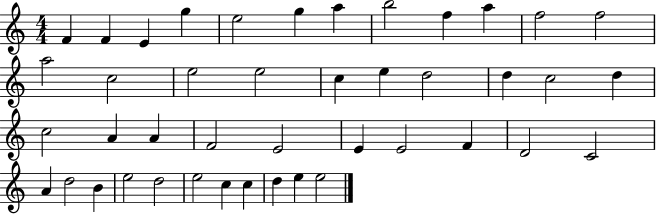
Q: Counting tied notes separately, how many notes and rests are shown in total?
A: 43